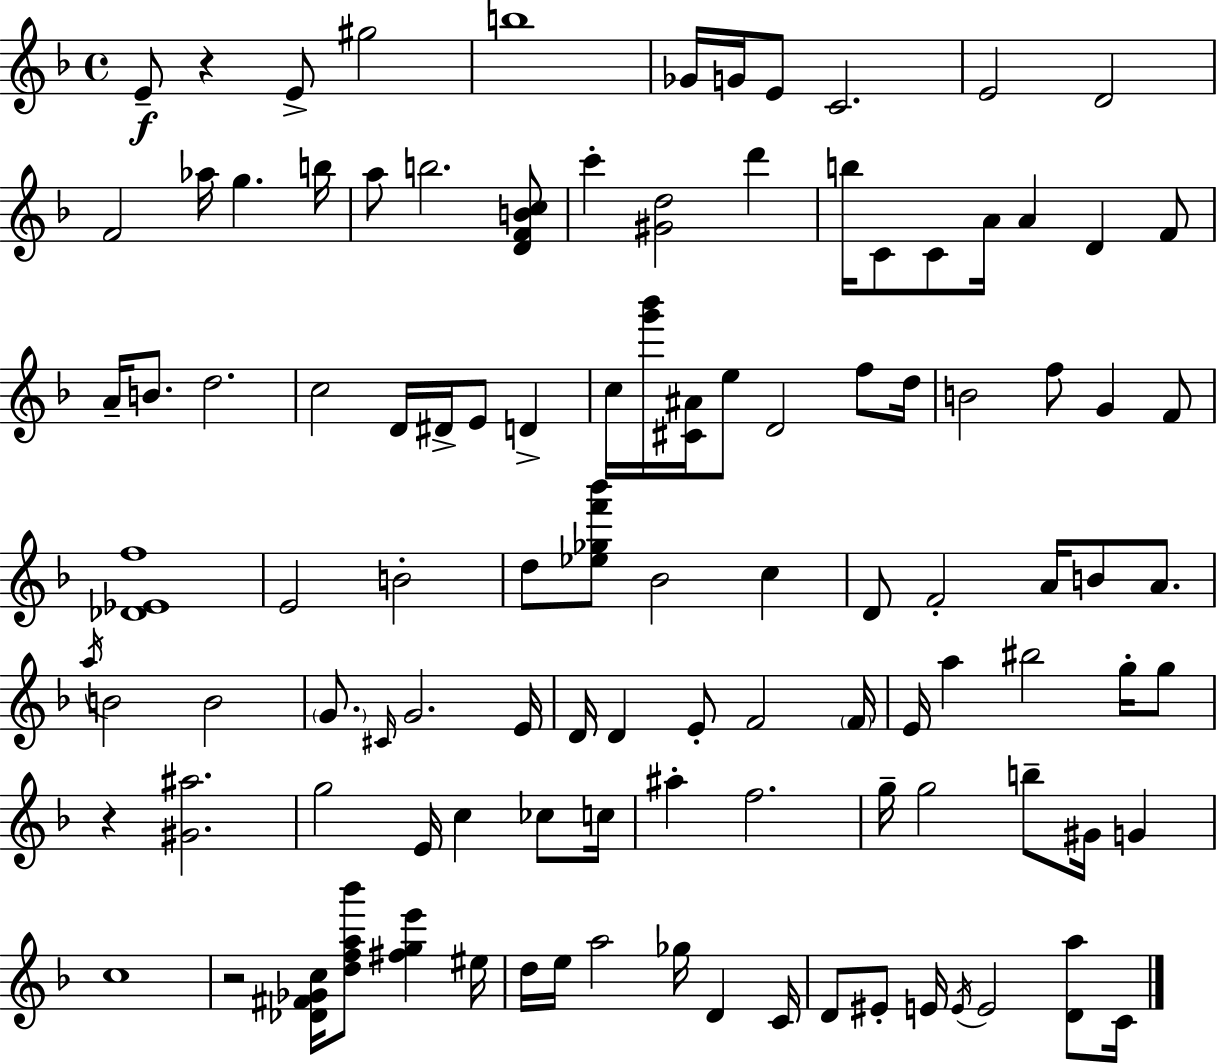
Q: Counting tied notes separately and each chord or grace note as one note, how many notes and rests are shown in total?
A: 109